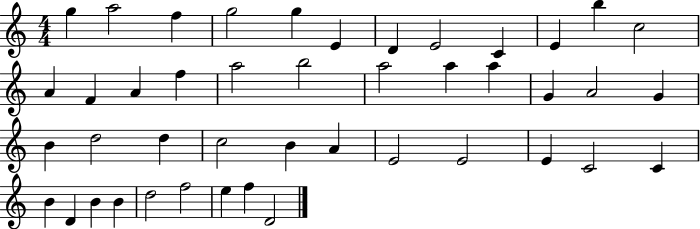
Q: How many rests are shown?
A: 0